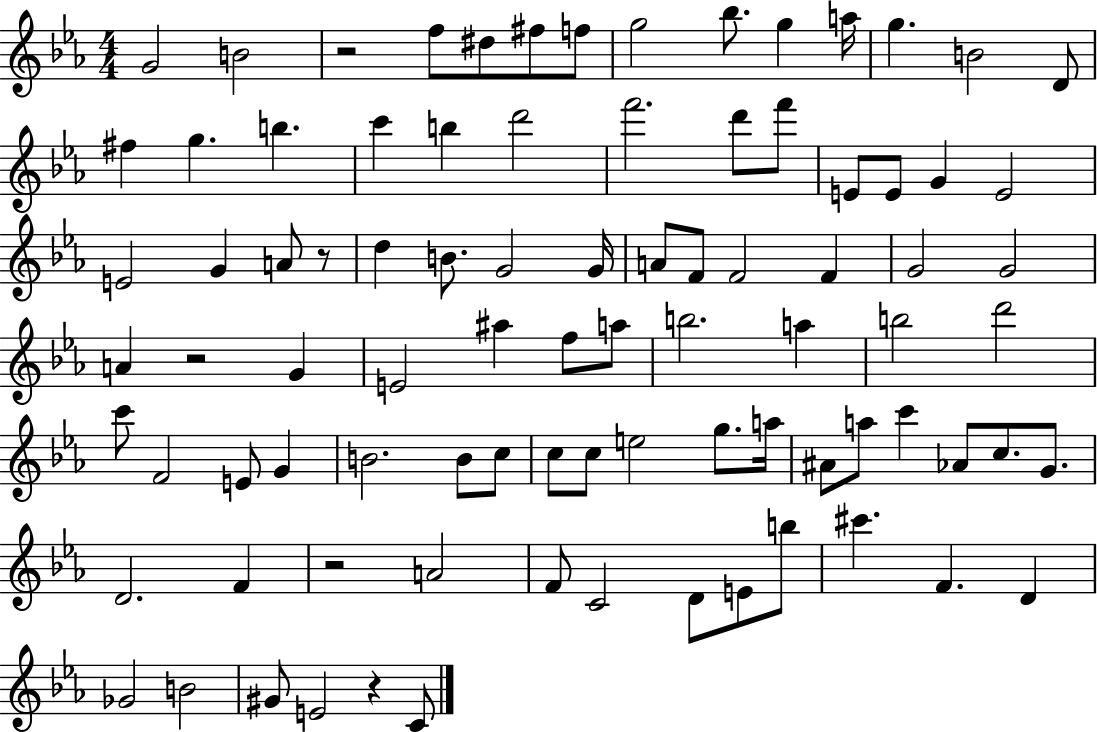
{
  \clef treble
  \numericTimeSignature
  \time 4/4
  \key ees \major
  g'2 b'2 | r2 f''8 dis''8 fis''8 f''8 | g''2 bes''8. g''4 a''16 | g''4. b'2 d'8 | \break fis''4 g''4. b''4. | c'''4 b''4 d'''2 | f'''2. d'''8 f'''8 | e'8 e'8 g'4 e'2 | \break e'2 g'4 a'8 r8 | d''4 b'8. g'2 g'16 | a'8 f'8 f'2 f'4 | g'2 g'2 | \break a'4 r2 g'4 | e'2 ais''4 f''8 a''8 | b''2. a''4 | b''2 d'''2 | \break c'''8 f'2 e'8 g'4 | b'2. b'8 c''8 | c''8 c''8 e''2 g''8. a''16 | ais'8 a''8 c'''4 aes'8 c''8. g'8. | \break d'2. f'4 | r2 a'2 | f'8 c'2 d'8 e'8 b''8 | cis'''4. f'4. d'4 | \break ges'2 b'2 | gis'8 e'2 r4 c'8 | \bar "|."
}